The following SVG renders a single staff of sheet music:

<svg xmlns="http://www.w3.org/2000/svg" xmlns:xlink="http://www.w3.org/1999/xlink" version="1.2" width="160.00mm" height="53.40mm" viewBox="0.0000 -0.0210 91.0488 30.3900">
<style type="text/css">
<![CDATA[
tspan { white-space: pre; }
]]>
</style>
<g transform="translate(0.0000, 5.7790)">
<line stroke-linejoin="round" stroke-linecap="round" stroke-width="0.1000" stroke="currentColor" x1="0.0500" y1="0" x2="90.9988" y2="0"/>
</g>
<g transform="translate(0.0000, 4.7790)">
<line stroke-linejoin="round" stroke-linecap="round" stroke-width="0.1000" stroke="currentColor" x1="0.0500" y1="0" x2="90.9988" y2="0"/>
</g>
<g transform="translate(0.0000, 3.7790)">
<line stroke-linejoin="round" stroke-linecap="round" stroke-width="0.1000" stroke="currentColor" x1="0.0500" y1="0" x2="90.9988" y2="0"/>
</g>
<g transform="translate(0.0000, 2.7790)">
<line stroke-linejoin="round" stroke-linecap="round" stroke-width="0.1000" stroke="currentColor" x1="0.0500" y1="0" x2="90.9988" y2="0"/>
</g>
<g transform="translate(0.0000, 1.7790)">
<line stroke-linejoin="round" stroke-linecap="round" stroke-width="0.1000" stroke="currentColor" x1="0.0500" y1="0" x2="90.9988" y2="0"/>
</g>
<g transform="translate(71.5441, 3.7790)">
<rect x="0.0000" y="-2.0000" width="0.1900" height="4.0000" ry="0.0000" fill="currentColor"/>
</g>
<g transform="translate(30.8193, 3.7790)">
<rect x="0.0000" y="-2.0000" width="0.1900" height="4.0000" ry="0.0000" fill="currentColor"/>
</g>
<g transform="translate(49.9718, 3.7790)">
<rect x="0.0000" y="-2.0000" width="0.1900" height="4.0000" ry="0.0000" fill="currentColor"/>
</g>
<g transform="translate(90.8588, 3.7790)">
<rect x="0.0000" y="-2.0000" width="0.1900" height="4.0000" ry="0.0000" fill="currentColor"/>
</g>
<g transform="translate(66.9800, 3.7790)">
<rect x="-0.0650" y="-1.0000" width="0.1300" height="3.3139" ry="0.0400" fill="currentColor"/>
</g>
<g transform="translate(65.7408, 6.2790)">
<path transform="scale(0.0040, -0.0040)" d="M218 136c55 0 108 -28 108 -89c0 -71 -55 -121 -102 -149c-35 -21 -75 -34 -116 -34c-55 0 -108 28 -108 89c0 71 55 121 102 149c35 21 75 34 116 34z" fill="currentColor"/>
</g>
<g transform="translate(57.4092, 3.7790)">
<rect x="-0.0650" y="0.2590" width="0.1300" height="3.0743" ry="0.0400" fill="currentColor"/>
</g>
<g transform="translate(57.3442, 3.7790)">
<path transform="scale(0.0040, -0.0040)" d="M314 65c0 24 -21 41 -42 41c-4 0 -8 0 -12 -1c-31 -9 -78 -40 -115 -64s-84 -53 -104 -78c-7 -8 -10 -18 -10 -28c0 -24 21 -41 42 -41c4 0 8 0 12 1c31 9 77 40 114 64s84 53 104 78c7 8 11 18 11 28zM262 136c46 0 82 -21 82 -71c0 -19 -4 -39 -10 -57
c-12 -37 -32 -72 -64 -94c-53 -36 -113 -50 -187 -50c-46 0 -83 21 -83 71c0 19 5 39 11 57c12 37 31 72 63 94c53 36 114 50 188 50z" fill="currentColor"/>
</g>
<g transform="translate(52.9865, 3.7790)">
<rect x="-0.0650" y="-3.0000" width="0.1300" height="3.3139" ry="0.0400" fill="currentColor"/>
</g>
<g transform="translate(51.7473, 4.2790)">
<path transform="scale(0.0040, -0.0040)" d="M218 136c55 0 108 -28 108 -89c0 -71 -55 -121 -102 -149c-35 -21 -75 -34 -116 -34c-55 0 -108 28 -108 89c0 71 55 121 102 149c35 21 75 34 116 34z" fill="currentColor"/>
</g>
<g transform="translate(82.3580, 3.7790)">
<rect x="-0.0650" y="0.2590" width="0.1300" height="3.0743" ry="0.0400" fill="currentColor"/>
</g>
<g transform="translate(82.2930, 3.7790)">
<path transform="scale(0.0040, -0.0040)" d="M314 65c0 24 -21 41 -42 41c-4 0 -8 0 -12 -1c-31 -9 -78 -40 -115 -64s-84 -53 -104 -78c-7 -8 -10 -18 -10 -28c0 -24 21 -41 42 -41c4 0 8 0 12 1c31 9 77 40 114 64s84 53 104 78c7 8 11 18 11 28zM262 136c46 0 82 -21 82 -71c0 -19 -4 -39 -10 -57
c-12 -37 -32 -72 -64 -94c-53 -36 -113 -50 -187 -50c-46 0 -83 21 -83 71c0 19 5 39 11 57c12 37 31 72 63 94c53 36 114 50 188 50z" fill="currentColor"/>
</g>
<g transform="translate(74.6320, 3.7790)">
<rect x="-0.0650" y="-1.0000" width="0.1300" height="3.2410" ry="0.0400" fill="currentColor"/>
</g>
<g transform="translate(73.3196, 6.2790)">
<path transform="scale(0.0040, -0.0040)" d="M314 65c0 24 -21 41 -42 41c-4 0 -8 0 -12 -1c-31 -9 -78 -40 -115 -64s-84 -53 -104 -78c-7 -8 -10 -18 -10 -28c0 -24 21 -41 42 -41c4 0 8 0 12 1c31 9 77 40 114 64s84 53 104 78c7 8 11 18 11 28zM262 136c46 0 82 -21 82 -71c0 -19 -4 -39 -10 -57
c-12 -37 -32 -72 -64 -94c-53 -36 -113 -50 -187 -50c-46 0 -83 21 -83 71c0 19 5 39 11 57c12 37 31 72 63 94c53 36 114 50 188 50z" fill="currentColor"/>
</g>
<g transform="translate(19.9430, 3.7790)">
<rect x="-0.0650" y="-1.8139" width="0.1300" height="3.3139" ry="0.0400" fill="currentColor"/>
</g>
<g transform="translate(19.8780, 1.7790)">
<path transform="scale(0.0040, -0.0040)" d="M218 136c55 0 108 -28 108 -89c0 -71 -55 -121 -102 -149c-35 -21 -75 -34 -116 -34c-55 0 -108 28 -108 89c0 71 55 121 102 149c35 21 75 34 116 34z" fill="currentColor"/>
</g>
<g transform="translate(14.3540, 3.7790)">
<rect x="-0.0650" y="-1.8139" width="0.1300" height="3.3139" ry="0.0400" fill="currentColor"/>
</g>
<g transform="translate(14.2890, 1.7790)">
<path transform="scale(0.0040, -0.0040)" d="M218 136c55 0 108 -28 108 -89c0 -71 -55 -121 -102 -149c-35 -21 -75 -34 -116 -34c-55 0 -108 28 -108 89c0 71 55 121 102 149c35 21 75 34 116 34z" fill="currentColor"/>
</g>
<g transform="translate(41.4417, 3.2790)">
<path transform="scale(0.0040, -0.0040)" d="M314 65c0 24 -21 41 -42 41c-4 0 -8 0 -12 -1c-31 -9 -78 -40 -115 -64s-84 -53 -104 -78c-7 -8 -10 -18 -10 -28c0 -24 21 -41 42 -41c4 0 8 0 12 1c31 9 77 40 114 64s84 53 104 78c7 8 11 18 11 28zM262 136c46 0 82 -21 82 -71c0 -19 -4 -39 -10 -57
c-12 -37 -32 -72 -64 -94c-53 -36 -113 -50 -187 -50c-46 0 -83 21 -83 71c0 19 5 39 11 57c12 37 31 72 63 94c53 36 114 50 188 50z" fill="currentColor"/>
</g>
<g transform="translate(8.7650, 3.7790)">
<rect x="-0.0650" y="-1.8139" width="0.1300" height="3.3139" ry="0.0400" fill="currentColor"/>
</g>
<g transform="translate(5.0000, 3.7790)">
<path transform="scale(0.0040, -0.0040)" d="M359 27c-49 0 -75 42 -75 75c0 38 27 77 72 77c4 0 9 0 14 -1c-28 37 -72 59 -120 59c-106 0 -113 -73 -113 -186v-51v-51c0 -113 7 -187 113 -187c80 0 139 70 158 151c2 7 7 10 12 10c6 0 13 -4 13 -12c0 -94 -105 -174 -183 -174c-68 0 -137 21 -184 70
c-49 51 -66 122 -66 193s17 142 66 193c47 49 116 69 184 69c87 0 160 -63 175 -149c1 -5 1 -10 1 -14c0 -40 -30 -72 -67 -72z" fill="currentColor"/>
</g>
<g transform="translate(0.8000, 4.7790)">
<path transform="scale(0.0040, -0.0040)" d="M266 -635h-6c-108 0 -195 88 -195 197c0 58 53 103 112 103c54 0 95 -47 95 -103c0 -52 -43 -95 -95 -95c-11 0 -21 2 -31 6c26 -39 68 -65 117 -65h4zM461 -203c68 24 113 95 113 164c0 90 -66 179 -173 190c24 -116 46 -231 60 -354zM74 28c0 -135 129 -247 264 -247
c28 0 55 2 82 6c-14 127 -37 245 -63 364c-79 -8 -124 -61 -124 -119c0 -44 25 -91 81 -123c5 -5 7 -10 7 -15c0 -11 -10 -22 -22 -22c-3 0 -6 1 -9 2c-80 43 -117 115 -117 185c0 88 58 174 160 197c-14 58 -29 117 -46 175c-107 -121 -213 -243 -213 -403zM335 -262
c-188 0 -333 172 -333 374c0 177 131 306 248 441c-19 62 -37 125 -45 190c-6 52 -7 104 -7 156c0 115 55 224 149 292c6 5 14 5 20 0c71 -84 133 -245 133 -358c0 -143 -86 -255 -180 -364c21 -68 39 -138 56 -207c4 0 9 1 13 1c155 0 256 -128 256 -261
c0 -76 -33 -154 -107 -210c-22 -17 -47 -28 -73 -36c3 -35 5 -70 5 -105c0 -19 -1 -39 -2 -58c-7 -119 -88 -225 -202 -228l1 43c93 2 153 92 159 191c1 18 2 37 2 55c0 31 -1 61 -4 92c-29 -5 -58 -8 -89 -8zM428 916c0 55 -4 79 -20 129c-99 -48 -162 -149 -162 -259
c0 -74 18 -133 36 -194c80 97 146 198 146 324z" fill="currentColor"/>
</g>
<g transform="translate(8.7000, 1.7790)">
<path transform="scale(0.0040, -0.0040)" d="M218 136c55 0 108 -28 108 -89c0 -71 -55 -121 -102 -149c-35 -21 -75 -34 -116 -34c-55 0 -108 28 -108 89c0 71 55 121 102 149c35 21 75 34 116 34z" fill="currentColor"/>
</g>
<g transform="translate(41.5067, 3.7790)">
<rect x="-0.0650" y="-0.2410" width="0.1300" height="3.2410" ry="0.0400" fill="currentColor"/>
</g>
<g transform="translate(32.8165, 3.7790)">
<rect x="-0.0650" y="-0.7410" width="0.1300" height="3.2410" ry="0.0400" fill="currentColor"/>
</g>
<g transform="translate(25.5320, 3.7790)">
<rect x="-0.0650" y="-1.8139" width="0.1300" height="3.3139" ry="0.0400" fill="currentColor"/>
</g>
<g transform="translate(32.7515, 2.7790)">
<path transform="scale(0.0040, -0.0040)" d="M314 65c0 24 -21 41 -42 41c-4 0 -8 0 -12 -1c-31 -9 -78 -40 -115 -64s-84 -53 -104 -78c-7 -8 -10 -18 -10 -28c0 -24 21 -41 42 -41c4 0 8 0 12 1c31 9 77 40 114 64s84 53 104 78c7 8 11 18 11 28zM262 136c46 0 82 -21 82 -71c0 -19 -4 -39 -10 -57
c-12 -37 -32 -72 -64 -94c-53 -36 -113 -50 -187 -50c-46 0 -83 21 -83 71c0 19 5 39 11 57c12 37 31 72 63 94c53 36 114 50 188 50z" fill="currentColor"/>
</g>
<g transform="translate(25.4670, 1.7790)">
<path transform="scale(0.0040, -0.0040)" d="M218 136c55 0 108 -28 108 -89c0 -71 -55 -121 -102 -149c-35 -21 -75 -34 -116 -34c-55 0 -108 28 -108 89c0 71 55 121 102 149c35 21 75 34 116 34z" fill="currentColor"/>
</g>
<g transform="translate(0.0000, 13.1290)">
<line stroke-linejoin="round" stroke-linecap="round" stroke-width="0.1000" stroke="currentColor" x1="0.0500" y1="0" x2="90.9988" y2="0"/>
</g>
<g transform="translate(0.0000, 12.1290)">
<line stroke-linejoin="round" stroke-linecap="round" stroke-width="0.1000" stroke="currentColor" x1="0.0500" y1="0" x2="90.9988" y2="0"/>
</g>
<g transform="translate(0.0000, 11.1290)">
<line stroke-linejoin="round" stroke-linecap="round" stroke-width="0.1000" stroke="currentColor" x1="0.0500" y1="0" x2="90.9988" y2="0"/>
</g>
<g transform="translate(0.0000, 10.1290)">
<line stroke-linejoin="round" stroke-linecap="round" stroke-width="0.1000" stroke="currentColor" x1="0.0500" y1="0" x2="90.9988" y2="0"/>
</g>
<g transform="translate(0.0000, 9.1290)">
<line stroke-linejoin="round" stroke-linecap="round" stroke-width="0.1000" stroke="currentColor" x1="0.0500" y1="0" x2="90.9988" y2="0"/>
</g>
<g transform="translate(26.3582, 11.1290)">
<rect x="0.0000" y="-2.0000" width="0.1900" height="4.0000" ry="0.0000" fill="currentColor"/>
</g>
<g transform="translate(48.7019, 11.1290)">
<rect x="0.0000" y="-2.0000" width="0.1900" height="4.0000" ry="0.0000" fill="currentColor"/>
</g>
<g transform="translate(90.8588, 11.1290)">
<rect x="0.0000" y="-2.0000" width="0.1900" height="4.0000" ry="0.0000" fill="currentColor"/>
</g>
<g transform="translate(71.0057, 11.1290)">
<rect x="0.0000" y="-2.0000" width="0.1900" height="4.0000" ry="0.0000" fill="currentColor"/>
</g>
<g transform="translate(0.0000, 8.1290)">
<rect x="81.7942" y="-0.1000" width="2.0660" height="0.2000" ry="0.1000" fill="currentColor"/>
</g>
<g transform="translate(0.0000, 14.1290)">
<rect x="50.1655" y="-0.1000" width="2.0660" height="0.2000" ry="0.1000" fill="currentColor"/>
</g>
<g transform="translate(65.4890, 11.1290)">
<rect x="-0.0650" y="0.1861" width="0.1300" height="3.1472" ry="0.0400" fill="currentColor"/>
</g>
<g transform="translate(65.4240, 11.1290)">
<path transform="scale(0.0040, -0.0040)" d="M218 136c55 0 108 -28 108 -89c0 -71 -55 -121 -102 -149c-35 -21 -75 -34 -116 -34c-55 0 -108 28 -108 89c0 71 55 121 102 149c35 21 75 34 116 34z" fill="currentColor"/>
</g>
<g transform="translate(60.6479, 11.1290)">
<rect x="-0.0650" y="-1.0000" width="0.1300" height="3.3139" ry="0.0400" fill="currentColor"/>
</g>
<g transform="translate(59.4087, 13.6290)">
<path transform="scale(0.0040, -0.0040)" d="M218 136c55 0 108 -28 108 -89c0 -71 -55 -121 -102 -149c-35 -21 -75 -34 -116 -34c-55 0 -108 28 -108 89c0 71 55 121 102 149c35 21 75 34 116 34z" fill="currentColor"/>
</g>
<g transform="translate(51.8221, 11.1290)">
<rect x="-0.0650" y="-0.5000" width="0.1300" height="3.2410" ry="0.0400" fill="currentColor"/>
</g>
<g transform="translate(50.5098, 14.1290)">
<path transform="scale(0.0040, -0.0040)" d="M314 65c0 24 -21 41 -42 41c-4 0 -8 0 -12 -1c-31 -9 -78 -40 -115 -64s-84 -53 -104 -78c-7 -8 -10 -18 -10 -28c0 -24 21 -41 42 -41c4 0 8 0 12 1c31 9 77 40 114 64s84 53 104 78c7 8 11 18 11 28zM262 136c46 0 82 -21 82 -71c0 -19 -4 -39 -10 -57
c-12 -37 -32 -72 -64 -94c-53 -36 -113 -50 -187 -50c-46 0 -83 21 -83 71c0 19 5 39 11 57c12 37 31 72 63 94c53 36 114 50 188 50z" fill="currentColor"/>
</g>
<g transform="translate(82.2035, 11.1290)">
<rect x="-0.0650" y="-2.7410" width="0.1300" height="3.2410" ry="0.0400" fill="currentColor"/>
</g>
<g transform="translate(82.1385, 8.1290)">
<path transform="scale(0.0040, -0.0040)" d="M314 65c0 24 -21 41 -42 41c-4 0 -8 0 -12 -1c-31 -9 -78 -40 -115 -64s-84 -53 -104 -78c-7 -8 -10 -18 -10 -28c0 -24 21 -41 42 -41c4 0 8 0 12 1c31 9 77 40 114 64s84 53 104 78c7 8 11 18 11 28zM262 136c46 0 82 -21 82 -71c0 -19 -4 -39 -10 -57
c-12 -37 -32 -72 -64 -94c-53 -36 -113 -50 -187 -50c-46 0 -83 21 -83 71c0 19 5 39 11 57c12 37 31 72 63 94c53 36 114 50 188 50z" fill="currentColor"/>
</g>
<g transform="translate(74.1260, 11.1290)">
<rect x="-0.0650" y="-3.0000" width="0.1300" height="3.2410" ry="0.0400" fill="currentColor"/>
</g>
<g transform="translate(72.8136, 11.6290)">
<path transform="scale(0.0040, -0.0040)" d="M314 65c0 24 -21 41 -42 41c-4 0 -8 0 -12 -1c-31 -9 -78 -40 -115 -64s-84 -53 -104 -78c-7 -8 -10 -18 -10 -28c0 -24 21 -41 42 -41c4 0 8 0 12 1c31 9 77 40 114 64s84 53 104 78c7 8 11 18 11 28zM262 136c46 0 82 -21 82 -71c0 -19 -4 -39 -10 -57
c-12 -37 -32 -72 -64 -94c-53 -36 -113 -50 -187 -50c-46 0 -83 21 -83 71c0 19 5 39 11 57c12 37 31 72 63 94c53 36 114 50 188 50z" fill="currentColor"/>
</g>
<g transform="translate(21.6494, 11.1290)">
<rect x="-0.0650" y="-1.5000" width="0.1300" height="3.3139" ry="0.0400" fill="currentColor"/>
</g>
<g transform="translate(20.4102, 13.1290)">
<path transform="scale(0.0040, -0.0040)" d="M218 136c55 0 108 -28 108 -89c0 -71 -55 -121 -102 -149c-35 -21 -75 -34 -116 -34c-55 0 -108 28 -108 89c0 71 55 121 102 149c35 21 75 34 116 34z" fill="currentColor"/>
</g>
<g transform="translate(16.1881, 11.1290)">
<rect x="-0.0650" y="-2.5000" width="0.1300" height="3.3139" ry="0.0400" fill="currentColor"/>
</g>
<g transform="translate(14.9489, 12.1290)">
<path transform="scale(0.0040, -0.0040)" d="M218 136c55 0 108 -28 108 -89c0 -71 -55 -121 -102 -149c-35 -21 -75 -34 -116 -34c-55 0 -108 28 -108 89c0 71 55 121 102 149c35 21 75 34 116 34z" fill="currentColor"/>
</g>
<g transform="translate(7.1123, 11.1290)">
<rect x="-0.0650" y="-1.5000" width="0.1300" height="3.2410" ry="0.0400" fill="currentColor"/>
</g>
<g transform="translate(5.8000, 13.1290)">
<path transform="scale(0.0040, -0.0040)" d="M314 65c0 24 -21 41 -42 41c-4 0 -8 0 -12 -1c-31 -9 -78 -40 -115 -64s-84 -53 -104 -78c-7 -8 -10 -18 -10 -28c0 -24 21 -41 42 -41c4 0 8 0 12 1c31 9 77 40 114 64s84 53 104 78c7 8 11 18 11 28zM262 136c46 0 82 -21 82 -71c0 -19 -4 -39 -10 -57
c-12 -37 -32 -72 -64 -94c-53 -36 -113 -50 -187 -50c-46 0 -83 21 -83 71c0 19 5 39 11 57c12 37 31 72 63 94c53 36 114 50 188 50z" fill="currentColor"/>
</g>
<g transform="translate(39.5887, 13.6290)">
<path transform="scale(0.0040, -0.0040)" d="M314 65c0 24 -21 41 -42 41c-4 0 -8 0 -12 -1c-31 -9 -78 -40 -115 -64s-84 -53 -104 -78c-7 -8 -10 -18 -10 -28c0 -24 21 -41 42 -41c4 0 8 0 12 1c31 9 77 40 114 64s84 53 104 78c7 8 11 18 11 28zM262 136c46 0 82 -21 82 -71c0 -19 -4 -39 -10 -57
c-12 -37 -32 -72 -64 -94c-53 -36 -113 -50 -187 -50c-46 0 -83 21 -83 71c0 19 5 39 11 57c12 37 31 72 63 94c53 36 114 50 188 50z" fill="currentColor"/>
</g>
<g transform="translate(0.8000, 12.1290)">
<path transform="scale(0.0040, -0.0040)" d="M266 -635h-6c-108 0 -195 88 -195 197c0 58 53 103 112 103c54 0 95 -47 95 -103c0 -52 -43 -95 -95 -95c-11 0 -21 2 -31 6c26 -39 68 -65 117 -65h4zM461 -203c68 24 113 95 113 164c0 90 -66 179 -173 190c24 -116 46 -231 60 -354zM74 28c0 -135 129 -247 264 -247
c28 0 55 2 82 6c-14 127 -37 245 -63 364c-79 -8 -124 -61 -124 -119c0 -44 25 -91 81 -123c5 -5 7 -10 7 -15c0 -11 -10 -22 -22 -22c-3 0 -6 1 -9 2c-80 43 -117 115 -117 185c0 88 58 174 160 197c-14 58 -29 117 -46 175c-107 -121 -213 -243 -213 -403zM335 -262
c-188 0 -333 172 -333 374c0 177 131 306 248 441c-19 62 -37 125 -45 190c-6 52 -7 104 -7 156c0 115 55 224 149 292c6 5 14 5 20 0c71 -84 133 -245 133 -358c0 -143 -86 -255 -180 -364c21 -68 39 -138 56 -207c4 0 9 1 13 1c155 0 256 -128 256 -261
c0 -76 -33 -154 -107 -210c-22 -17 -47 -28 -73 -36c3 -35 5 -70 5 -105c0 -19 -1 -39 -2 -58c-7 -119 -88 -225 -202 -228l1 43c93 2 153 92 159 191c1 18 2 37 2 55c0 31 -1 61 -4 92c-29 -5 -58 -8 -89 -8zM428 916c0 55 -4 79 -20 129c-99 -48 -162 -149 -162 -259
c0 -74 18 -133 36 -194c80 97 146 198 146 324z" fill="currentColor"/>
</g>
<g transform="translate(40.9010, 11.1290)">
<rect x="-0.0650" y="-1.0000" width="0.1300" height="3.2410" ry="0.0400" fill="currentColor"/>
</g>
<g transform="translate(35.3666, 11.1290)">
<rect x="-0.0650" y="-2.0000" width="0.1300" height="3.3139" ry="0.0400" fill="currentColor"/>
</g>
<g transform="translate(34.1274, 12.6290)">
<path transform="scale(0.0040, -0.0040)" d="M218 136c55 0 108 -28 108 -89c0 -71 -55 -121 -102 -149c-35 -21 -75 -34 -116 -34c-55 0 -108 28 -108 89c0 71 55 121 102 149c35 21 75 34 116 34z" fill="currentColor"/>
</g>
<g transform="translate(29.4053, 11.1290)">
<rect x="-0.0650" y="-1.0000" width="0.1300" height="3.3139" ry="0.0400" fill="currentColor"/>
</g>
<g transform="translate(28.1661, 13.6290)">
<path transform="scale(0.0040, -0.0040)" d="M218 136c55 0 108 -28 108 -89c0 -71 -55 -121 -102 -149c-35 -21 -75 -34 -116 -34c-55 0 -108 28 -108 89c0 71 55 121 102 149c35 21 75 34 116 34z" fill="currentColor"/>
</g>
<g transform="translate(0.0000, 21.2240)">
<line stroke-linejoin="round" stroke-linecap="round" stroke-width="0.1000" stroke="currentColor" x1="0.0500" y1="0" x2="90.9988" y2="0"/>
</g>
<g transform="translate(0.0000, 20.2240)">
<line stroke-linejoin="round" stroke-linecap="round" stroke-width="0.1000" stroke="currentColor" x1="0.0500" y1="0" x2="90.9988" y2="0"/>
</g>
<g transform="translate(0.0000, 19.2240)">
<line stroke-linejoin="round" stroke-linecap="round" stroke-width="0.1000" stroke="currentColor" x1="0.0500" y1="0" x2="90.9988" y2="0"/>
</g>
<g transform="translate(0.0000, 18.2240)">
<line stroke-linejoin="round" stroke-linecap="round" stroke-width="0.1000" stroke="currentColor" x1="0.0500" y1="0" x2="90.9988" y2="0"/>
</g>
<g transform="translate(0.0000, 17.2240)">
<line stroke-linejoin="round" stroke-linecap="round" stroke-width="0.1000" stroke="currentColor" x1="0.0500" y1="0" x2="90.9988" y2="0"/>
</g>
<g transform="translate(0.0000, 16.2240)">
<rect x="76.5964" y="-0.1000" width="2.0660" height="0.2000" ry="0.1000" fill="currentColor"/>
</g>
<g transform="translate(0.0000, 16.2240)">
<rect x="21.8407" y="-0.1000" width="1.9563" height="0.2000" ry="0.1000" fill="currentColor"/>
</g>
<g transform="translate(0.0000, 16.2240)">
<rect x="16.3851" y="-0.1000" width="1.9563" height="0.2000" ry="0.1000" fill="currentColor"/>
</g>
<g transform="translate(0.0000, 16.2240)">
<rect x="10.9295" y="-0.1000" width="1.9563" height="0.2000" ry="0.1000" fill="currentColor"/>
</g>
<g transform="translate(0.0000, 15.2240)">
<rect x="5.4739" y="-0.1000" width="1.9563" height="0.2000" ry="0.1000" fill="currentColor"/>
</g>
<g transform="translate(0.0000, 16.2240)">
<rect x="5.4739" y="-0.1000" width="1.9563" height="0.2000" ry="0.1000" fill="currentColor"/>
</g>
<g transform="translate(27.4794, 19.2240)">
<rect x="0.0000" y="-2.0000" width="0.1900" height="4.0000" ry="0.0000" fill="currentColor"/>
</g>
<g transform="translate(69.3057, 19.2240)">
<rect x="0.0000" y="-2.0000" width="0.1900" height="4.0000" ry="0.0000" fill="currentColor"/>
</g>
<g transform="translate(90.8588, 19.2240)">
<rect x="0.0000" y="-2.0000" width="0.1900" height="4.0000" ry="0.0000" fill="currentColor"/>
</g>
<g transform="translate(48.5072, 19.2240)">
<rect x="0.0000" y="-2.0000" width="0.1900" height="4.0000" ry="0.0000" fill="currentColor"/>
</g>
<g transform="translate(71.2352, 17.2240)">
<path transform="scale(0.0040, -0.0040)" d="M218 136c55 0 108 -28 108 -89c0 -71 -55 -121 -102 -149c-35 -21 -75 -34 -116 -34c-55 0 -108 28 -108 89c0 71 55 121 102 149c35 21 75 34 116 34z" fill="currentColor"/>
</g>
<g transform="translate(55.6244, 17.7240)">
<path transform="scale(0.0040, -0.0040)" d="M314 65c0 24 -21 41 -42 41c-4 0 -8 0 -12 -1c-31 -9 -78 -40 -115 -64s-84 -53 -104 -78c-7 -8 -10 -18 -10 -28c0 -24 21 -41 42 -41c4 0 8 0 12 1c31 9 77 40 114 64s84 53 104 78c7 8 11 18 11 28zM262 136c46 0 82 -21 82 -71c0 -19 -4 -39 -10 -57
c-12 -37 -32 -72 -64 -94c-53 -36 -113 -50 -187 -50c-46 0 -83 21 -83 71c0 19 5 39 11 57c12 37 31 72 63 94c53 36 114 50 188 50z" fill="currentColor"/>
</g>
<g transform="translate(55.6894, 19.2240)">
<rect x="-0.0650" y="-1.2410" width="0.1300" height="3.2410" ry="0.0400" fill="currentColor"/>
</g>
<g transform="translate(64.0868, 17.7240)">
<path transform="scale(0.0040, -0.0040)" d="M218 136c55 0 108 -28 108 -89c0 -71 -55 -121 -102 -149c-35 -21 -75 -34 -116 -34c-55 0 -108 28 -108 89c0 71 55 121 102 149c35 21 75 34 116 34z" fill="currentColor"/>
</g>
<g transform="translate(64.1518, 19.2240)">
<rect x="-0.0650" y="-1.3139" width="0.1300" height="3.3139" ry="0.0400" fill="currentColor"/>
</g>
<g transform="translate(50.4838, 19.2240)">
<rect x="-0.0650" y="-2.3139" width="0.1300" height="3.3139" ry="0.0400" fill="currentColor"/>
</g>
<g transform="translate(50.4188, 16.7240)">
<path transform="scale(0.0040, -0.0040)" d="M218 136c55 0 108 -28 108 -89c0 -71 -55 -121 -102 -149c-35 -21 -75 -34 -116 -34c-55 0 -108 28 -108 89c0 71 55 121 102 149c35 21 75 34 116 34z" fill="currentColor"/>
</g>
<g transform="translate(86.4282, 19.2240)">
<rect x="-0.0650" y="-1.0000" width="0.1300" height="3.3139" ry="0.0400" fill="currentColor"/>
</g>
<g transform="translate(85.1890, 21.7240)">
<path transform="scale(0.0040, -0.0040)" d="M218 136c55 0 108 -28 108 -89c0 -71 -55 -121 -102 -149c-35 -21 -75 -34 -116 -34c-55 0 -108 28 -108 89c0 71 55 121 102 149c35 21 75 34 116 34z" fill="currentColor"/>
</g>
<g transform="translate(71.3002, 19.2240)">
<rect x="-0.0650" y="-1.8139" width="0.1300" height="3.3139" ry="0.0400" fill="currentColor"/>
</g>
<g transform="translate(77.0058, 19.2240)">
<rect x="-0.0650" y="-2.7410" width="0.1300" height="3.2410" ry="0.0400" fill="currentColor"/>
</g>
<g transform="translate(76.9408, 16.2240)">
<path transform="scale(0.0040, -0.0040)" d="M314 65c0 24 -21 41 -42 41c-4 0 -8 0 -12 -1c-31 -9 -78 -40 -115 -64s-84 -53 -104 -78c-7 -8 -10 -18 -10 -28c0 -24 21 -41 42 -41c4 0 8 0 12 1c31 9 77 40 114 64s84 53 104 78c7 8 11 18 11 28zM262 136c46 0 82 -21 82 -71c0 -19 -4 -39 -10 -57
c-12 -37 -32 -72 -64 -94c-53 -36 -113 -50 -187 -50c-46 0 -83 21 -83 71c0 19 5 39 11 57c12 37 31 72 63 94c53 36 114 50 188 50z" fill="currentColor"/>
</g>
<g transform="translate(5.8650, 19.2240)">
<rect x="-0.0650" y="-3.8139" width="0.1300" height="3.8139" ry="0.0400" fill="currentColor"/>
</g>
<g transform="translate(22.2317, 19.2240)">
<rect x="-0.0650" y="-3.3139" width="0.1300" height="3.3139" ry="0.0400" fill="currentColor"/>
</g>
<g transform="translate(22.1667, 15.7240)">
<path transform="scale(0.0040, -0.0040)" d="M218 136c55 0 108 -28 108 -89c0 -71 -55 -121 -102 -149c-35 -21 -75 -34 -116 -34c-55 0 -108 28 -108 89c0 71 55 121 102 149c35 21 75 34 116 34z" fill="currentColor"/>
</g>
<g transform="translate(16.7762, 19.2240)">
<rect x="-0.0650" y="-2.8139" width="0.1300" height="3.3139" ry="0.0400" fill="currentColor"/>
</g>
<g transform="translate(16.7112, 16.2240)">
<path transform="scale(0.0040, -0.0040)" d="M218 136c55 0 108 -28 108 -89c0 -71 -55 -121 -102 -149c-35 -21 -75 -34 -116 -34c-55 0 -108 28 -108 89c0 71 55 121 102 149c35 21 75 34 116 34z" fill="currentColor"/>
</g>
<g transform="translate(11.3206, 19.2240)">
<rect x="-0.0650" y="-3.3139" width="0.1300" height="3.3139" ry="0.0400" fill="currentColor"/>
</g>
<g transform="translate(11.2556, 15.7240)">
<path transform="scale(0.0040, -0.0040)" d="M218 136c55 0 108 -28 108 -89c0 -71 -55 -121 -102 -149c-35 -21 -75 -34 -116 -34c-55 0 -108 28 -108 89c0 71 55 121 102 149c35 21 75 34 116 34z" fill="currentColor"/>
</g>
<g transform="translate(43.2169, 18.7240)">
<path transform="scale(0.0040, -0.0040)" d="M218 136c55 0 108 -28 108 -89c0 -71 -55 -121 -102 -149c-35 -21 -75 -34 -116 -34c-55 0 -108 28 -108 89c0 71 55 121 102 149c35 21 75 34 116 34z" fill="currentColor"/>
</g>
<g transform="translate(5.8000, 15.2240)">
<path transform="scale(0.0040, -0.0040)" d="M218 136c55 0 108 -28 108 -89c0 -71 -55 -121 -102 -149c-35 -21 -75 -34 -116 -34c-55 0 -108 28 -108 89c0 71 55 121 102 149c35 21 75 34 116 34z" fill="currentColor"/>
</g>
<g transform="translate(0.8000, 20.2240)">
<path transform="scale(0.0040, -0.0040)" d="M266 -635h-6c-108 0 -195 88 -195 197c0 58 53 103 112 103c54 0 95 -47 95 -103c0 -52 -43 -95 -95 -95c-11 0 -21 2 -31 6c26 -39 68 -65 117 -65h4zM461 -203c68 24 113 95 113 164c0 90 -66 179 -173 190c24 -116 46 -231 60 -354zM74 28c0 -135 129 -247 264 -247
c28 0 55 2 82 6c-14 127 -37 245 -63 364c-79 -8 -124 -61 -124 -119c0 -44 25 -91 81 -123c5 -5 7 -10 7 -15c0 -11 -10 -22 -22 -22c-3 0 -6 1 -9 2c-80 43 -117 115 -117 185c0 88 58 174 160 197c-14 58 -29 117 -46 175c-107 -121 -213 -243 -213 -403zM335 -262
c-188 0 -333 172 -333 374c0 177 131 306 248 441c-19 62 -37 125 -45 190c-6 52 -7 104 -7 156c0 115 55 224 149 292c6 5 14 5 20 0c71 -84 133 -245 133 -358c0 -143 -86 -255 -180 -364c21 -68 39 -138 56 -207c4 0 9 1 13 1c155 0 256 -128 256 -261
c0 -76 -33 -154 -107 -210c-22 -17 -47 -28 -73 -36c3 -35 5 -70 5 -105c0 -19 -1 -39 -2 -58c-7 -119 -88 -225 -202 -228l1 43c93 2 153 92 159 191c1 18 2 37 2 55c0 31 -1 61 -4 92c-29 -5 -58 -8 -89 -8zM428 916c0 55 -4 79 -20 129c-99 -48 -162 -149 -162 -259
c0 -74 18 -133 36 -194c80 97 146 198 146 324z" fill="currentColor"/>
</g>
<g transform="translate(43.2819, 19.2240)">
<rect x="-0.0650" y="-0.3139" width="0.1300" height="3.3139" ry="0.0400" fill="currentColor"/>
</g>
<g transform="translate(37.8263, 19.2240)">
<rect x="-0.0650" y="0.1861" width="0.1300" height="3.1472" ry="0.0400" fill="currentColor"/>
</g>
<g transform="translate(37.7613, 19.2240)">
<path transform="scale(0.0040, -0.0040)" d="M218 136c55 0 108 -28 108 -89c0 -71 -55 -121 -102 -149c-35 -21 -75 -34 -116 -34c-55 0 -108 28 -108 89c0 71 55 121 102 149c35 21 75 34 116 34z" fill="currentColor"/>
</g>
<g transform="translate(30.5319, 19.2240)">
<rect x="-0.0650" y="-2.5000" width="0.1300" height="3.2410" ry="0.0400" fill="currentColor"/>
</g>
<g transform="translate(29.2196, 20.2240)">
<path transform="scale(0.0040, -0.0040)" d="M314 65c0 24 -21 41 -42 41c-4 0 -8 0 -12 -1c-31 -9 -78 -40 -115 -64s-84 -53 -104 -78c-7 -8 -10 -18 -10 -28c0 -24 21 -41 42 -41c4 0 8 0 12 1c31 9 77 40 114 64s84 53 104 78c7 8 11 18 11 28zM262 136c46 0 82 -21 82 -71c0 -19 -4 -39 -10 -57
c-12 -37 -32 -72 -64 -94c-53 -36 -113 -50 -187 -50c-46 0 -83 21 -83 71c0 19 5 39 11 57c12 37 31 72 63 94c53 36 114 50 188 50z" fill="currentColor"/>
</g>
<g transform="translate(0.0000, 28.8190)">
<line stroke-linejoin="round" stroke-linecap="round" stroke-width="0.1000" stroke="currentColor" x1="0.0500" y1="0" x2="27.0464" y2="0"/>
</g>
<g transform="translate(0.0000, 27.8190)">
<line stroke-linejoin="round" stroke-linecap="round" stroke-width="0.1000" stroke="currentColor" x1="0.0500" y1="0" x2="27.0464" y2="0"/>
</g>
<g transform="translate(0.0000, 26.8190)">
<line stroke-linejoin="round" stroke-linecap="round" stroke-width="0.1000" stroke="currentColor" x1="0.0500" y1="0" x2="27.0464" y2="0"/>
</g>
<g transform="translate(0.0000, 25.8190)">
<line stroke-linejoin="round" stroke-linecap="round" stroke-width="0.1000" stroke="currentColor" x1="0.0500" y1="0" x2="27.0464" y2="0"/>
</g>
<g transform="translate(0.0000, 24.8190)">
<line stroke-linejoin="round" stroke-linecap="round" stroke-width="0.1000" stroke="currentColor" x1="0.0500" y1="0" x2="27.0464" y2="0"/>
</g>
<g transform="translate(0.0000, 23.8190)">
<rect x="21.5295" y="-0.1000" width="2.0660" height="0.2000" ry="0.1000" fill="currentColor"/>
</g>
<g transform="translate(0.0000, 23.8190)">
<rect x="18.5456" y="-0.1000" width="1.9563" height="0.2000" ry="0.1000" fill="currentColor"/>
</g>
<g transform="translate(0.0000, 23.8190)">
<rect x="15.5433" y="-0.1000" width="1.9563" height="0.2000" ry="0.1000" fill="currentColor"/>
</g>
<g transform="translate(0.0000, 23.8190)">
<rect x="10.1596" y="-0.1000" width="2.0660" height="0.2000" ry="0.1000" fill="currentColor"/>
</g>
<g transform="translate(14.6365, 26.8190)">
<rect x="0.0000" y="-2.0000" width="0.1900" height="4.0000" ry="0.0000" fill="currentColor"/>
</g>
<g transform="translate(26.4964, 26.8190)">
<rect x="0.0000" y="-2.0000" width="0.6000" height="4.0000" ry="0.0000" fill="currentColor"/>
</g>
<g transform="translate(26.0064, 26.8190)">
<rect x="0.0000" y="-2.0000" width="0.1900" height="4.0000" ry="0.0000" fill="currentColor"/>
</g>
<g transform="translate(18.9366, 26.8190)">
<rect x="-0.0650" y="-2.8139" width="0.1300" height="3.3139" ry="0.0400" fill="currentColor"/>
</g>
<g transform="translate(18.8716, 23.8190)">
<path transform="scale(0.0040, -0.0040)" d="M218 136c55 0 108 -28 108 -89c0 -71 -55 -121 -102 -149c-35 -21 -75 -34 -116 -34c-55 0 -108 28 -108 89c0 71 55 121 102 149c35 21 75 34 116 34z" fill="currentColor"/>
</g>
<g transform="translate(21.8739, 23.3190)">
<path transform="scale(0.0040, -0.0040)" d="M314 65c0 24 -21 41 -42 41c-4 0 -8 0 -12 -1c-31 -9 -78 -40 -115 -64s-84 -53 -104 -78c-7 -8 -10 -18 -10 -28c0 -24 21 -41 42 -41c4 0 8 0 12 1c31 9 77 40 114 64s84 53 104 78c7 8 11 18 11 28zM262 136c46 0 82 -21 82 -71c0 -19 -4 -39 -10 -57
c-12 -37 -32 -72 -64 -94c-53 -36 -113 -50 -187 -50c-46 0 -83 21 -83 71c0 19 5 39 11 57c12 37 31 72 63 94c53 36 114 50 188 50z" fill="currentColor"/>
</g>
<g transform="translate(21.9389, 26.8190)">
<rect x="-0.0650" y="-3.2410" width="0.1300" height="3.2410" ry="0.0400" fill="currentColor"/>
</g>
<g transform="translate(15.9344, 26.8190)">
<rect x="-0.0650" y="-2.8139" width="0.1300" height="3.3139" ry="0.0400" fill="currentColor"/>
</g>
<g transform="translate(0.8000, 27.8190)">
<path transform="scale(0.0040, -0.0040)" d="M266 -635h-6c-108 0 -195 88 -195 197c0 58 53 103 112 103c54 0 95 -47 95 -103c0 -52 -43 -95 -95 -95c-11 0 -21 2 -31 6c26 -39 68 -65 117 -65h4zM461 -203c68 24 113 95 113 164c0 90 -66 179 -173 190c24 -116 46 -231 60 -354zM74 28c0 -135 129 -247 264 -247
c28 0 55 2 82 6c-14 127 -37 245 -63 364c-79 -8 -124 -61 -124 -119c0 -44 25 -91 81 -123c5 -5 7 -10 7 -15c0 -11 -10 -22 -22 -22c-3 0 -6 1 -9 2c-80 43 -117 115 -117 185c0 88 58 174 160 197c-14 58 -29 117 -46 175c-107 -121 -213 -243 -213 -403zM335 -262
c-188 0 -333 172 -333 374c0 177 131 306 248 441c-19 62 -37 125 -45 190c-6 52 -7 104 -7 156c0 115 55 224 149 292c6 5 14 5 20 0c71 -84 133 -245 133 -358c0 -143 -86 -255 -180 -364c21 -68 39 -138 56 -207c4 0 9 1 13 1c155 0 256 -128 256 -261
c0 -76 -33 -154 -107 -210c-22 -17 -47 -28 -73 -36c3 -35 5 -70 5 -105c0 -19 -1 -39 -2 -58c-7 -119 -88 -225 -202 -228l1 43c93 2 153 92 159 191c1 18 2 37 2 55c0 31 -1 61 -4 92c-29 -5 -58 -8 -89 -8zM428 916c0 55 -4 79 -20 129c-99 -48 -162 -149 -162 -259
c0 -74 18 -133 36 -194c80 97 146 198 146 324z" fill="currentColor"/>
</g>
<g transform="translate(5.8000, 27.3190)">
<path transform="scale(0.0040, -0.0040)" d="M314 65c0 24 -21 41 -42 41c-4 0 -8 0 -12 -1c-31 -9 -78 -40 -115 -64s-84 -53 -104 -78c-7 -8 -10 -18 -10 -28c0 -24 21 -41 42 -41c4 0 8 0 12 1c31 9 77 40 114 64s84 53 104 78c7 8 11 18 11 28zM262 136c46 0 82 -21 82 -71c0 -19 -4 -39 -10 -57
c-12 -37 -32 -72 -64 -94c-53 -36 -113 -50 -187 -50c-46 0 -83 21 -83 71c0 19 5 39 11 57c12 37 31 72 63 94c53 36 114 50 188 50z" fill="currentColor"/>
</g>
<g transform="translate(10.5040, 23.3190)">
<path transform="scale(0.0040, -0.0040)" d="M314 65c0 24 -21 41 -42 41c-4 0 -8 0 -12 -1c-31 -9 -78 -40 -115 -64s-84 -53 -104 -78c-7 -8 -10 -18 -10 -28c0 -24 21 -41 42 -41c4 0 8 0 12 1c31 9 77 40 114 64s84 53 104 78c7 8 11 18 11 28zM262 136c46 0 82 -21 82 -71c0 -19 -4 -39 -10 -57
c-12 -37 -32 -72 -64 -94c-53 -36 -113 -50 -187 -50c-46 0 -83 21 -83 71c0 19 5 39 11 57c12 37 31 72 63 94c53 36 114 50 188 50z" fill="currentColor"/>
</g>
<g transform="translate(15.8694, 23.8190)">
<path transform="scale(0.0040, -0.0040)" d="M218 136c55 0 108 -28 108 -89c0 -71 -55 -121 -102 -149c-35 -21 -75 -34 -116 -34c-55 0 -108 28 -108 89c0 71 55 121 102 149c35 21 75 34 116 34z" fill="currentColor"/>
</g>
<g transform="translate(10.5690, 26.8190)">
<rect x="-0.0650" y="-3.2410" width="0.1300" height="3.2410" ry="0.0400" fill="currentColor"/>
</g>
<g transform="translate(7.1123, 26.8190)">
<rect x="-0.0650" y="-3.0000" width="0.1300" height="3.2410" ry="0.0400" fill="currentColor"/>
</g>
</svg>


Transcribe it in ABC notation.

X:1
T:
M:C
L:1/8
K:C
f2 f2 f2 f2 | d4 c4 | A2 B4 D2 | D4 B4 |
E4 G2 E2 | D2 F2 D4 | C4 D2 B2 | A4 a4 |
c'2 b2 a2 b2 | G4 B2 c2 | g2 e4 e2 | f2 a4 D2 |
A4 b4 | a2 a2 b4 |]